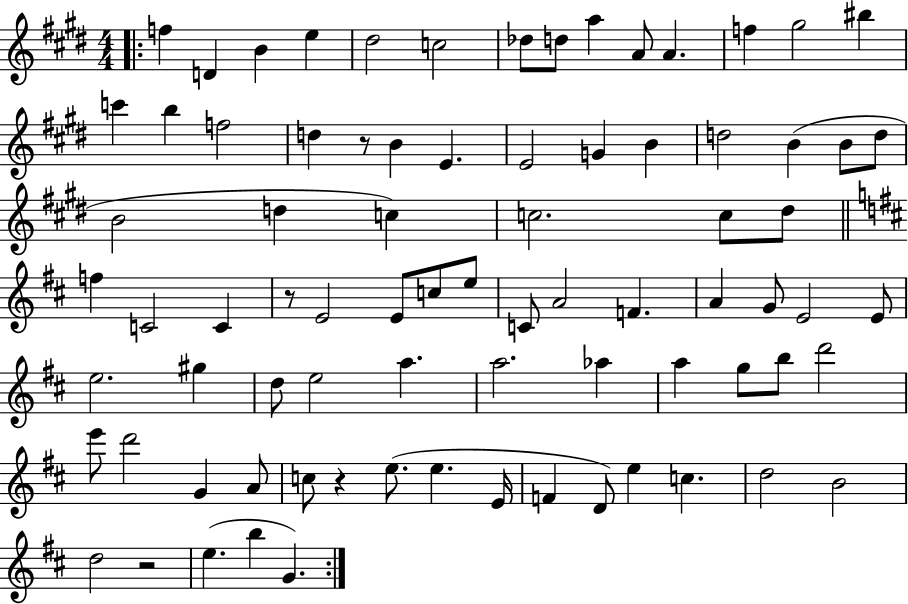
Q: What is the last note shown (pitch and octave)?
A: G4